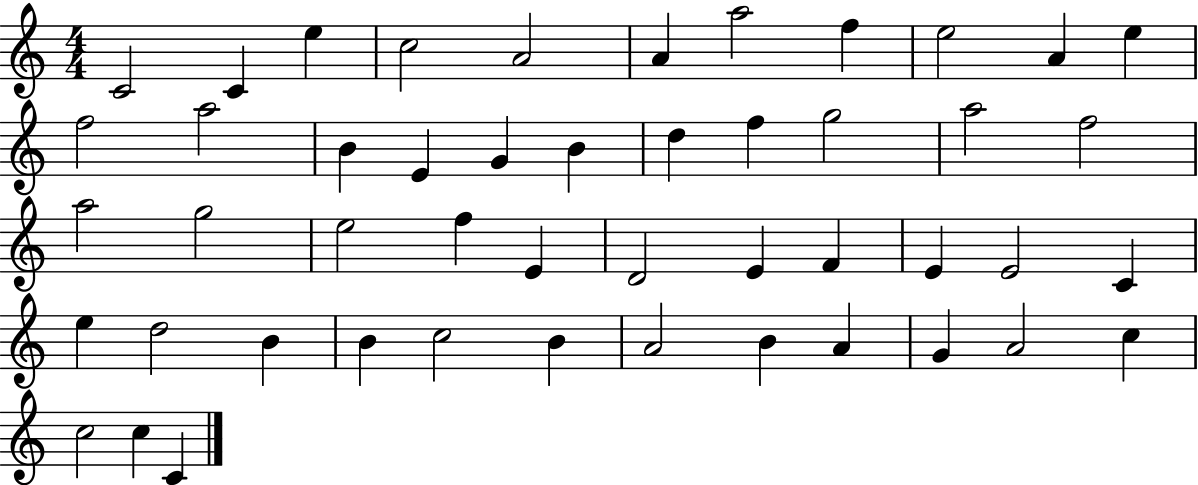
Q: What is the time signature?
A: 4/4